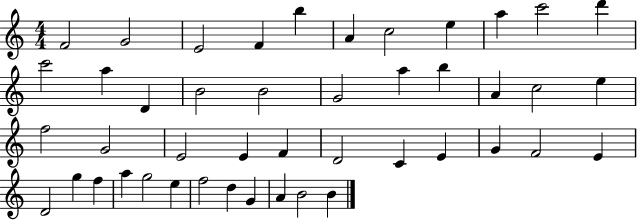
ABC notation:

X:1
T:
M:4/4
L:1/8
K:C
F4 G4 | E4 F2 b2 | A2 c4 e2 | a2 c'4 d'2 |
c'4 a2 D2 | B4 B4 | G4 a2 b2 | A2 c4 e2 |
f4 G4 | E4 E2 F2 | D4 C2 E2 | G2 F4 E2 |
D4 g2 f2 | a2 g4 e2 | f4 d2 G2 | A2 B4 B2 |]